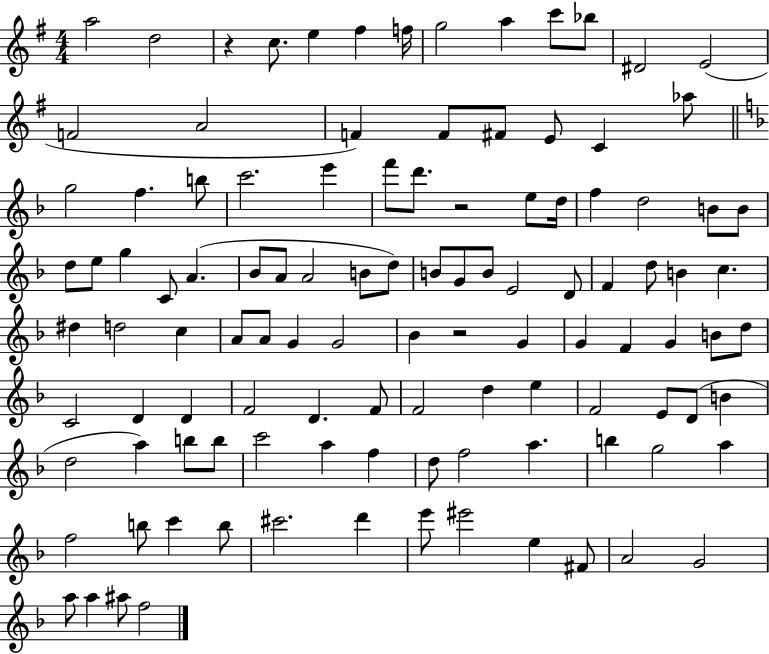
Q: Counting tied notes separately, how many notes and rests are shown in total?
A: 111